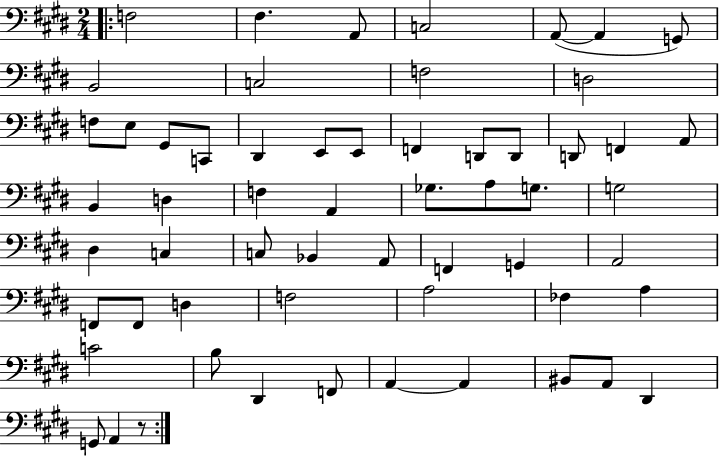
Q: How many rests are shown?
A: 1